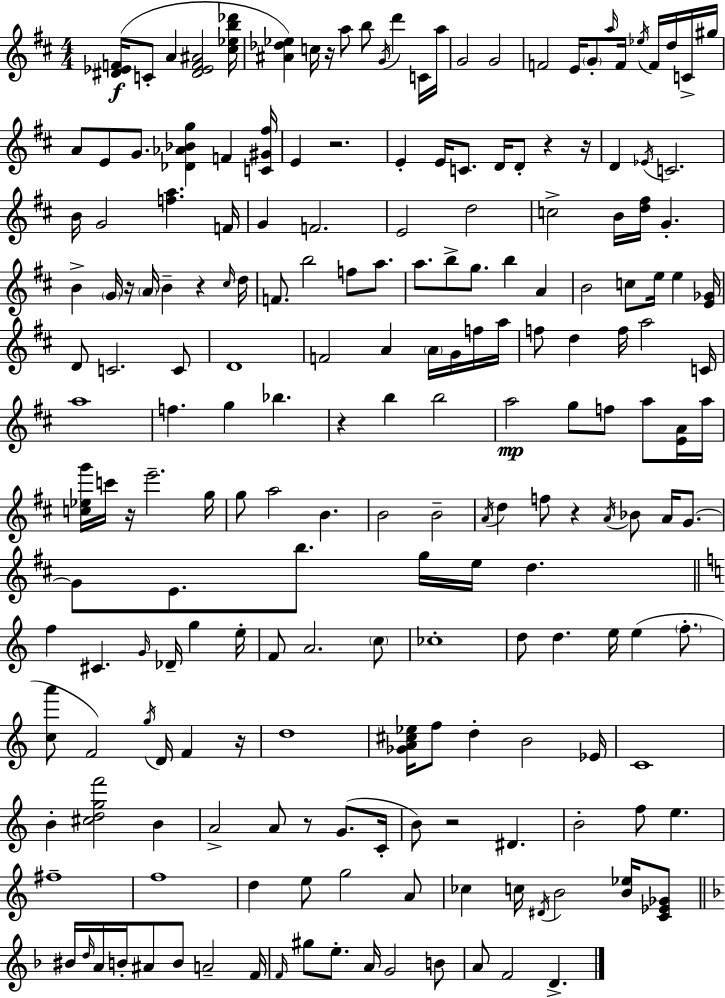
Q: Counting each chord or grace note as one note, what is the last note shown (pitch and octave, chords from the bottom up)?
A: D4